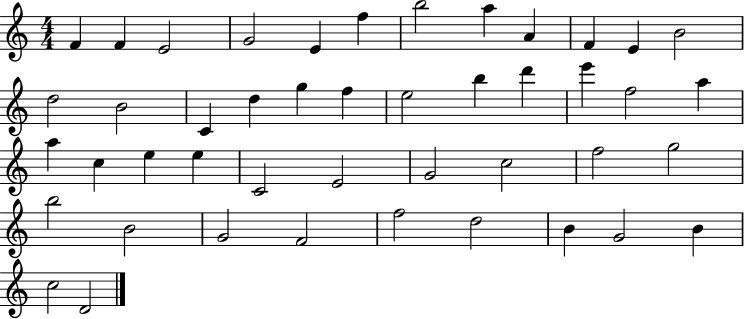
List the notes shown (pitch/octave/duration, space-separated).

F4/q F4/q E4/h G4/h E4/q F5/q B5/h A5/q A4/q F4/q E4/q B4/h D5/h B4/h C4/q D5/q G5/q F5/q E5/h B5/q D6/q E6/q F5/h A5/q A5/q C5/q E5/q E5/q C4/h E4/h G4/h C5/h F5/h G5/h B5/h B4/h G4/h F4/h F5/h D5/h B4/q G4/h B4/q C5/h D4/h